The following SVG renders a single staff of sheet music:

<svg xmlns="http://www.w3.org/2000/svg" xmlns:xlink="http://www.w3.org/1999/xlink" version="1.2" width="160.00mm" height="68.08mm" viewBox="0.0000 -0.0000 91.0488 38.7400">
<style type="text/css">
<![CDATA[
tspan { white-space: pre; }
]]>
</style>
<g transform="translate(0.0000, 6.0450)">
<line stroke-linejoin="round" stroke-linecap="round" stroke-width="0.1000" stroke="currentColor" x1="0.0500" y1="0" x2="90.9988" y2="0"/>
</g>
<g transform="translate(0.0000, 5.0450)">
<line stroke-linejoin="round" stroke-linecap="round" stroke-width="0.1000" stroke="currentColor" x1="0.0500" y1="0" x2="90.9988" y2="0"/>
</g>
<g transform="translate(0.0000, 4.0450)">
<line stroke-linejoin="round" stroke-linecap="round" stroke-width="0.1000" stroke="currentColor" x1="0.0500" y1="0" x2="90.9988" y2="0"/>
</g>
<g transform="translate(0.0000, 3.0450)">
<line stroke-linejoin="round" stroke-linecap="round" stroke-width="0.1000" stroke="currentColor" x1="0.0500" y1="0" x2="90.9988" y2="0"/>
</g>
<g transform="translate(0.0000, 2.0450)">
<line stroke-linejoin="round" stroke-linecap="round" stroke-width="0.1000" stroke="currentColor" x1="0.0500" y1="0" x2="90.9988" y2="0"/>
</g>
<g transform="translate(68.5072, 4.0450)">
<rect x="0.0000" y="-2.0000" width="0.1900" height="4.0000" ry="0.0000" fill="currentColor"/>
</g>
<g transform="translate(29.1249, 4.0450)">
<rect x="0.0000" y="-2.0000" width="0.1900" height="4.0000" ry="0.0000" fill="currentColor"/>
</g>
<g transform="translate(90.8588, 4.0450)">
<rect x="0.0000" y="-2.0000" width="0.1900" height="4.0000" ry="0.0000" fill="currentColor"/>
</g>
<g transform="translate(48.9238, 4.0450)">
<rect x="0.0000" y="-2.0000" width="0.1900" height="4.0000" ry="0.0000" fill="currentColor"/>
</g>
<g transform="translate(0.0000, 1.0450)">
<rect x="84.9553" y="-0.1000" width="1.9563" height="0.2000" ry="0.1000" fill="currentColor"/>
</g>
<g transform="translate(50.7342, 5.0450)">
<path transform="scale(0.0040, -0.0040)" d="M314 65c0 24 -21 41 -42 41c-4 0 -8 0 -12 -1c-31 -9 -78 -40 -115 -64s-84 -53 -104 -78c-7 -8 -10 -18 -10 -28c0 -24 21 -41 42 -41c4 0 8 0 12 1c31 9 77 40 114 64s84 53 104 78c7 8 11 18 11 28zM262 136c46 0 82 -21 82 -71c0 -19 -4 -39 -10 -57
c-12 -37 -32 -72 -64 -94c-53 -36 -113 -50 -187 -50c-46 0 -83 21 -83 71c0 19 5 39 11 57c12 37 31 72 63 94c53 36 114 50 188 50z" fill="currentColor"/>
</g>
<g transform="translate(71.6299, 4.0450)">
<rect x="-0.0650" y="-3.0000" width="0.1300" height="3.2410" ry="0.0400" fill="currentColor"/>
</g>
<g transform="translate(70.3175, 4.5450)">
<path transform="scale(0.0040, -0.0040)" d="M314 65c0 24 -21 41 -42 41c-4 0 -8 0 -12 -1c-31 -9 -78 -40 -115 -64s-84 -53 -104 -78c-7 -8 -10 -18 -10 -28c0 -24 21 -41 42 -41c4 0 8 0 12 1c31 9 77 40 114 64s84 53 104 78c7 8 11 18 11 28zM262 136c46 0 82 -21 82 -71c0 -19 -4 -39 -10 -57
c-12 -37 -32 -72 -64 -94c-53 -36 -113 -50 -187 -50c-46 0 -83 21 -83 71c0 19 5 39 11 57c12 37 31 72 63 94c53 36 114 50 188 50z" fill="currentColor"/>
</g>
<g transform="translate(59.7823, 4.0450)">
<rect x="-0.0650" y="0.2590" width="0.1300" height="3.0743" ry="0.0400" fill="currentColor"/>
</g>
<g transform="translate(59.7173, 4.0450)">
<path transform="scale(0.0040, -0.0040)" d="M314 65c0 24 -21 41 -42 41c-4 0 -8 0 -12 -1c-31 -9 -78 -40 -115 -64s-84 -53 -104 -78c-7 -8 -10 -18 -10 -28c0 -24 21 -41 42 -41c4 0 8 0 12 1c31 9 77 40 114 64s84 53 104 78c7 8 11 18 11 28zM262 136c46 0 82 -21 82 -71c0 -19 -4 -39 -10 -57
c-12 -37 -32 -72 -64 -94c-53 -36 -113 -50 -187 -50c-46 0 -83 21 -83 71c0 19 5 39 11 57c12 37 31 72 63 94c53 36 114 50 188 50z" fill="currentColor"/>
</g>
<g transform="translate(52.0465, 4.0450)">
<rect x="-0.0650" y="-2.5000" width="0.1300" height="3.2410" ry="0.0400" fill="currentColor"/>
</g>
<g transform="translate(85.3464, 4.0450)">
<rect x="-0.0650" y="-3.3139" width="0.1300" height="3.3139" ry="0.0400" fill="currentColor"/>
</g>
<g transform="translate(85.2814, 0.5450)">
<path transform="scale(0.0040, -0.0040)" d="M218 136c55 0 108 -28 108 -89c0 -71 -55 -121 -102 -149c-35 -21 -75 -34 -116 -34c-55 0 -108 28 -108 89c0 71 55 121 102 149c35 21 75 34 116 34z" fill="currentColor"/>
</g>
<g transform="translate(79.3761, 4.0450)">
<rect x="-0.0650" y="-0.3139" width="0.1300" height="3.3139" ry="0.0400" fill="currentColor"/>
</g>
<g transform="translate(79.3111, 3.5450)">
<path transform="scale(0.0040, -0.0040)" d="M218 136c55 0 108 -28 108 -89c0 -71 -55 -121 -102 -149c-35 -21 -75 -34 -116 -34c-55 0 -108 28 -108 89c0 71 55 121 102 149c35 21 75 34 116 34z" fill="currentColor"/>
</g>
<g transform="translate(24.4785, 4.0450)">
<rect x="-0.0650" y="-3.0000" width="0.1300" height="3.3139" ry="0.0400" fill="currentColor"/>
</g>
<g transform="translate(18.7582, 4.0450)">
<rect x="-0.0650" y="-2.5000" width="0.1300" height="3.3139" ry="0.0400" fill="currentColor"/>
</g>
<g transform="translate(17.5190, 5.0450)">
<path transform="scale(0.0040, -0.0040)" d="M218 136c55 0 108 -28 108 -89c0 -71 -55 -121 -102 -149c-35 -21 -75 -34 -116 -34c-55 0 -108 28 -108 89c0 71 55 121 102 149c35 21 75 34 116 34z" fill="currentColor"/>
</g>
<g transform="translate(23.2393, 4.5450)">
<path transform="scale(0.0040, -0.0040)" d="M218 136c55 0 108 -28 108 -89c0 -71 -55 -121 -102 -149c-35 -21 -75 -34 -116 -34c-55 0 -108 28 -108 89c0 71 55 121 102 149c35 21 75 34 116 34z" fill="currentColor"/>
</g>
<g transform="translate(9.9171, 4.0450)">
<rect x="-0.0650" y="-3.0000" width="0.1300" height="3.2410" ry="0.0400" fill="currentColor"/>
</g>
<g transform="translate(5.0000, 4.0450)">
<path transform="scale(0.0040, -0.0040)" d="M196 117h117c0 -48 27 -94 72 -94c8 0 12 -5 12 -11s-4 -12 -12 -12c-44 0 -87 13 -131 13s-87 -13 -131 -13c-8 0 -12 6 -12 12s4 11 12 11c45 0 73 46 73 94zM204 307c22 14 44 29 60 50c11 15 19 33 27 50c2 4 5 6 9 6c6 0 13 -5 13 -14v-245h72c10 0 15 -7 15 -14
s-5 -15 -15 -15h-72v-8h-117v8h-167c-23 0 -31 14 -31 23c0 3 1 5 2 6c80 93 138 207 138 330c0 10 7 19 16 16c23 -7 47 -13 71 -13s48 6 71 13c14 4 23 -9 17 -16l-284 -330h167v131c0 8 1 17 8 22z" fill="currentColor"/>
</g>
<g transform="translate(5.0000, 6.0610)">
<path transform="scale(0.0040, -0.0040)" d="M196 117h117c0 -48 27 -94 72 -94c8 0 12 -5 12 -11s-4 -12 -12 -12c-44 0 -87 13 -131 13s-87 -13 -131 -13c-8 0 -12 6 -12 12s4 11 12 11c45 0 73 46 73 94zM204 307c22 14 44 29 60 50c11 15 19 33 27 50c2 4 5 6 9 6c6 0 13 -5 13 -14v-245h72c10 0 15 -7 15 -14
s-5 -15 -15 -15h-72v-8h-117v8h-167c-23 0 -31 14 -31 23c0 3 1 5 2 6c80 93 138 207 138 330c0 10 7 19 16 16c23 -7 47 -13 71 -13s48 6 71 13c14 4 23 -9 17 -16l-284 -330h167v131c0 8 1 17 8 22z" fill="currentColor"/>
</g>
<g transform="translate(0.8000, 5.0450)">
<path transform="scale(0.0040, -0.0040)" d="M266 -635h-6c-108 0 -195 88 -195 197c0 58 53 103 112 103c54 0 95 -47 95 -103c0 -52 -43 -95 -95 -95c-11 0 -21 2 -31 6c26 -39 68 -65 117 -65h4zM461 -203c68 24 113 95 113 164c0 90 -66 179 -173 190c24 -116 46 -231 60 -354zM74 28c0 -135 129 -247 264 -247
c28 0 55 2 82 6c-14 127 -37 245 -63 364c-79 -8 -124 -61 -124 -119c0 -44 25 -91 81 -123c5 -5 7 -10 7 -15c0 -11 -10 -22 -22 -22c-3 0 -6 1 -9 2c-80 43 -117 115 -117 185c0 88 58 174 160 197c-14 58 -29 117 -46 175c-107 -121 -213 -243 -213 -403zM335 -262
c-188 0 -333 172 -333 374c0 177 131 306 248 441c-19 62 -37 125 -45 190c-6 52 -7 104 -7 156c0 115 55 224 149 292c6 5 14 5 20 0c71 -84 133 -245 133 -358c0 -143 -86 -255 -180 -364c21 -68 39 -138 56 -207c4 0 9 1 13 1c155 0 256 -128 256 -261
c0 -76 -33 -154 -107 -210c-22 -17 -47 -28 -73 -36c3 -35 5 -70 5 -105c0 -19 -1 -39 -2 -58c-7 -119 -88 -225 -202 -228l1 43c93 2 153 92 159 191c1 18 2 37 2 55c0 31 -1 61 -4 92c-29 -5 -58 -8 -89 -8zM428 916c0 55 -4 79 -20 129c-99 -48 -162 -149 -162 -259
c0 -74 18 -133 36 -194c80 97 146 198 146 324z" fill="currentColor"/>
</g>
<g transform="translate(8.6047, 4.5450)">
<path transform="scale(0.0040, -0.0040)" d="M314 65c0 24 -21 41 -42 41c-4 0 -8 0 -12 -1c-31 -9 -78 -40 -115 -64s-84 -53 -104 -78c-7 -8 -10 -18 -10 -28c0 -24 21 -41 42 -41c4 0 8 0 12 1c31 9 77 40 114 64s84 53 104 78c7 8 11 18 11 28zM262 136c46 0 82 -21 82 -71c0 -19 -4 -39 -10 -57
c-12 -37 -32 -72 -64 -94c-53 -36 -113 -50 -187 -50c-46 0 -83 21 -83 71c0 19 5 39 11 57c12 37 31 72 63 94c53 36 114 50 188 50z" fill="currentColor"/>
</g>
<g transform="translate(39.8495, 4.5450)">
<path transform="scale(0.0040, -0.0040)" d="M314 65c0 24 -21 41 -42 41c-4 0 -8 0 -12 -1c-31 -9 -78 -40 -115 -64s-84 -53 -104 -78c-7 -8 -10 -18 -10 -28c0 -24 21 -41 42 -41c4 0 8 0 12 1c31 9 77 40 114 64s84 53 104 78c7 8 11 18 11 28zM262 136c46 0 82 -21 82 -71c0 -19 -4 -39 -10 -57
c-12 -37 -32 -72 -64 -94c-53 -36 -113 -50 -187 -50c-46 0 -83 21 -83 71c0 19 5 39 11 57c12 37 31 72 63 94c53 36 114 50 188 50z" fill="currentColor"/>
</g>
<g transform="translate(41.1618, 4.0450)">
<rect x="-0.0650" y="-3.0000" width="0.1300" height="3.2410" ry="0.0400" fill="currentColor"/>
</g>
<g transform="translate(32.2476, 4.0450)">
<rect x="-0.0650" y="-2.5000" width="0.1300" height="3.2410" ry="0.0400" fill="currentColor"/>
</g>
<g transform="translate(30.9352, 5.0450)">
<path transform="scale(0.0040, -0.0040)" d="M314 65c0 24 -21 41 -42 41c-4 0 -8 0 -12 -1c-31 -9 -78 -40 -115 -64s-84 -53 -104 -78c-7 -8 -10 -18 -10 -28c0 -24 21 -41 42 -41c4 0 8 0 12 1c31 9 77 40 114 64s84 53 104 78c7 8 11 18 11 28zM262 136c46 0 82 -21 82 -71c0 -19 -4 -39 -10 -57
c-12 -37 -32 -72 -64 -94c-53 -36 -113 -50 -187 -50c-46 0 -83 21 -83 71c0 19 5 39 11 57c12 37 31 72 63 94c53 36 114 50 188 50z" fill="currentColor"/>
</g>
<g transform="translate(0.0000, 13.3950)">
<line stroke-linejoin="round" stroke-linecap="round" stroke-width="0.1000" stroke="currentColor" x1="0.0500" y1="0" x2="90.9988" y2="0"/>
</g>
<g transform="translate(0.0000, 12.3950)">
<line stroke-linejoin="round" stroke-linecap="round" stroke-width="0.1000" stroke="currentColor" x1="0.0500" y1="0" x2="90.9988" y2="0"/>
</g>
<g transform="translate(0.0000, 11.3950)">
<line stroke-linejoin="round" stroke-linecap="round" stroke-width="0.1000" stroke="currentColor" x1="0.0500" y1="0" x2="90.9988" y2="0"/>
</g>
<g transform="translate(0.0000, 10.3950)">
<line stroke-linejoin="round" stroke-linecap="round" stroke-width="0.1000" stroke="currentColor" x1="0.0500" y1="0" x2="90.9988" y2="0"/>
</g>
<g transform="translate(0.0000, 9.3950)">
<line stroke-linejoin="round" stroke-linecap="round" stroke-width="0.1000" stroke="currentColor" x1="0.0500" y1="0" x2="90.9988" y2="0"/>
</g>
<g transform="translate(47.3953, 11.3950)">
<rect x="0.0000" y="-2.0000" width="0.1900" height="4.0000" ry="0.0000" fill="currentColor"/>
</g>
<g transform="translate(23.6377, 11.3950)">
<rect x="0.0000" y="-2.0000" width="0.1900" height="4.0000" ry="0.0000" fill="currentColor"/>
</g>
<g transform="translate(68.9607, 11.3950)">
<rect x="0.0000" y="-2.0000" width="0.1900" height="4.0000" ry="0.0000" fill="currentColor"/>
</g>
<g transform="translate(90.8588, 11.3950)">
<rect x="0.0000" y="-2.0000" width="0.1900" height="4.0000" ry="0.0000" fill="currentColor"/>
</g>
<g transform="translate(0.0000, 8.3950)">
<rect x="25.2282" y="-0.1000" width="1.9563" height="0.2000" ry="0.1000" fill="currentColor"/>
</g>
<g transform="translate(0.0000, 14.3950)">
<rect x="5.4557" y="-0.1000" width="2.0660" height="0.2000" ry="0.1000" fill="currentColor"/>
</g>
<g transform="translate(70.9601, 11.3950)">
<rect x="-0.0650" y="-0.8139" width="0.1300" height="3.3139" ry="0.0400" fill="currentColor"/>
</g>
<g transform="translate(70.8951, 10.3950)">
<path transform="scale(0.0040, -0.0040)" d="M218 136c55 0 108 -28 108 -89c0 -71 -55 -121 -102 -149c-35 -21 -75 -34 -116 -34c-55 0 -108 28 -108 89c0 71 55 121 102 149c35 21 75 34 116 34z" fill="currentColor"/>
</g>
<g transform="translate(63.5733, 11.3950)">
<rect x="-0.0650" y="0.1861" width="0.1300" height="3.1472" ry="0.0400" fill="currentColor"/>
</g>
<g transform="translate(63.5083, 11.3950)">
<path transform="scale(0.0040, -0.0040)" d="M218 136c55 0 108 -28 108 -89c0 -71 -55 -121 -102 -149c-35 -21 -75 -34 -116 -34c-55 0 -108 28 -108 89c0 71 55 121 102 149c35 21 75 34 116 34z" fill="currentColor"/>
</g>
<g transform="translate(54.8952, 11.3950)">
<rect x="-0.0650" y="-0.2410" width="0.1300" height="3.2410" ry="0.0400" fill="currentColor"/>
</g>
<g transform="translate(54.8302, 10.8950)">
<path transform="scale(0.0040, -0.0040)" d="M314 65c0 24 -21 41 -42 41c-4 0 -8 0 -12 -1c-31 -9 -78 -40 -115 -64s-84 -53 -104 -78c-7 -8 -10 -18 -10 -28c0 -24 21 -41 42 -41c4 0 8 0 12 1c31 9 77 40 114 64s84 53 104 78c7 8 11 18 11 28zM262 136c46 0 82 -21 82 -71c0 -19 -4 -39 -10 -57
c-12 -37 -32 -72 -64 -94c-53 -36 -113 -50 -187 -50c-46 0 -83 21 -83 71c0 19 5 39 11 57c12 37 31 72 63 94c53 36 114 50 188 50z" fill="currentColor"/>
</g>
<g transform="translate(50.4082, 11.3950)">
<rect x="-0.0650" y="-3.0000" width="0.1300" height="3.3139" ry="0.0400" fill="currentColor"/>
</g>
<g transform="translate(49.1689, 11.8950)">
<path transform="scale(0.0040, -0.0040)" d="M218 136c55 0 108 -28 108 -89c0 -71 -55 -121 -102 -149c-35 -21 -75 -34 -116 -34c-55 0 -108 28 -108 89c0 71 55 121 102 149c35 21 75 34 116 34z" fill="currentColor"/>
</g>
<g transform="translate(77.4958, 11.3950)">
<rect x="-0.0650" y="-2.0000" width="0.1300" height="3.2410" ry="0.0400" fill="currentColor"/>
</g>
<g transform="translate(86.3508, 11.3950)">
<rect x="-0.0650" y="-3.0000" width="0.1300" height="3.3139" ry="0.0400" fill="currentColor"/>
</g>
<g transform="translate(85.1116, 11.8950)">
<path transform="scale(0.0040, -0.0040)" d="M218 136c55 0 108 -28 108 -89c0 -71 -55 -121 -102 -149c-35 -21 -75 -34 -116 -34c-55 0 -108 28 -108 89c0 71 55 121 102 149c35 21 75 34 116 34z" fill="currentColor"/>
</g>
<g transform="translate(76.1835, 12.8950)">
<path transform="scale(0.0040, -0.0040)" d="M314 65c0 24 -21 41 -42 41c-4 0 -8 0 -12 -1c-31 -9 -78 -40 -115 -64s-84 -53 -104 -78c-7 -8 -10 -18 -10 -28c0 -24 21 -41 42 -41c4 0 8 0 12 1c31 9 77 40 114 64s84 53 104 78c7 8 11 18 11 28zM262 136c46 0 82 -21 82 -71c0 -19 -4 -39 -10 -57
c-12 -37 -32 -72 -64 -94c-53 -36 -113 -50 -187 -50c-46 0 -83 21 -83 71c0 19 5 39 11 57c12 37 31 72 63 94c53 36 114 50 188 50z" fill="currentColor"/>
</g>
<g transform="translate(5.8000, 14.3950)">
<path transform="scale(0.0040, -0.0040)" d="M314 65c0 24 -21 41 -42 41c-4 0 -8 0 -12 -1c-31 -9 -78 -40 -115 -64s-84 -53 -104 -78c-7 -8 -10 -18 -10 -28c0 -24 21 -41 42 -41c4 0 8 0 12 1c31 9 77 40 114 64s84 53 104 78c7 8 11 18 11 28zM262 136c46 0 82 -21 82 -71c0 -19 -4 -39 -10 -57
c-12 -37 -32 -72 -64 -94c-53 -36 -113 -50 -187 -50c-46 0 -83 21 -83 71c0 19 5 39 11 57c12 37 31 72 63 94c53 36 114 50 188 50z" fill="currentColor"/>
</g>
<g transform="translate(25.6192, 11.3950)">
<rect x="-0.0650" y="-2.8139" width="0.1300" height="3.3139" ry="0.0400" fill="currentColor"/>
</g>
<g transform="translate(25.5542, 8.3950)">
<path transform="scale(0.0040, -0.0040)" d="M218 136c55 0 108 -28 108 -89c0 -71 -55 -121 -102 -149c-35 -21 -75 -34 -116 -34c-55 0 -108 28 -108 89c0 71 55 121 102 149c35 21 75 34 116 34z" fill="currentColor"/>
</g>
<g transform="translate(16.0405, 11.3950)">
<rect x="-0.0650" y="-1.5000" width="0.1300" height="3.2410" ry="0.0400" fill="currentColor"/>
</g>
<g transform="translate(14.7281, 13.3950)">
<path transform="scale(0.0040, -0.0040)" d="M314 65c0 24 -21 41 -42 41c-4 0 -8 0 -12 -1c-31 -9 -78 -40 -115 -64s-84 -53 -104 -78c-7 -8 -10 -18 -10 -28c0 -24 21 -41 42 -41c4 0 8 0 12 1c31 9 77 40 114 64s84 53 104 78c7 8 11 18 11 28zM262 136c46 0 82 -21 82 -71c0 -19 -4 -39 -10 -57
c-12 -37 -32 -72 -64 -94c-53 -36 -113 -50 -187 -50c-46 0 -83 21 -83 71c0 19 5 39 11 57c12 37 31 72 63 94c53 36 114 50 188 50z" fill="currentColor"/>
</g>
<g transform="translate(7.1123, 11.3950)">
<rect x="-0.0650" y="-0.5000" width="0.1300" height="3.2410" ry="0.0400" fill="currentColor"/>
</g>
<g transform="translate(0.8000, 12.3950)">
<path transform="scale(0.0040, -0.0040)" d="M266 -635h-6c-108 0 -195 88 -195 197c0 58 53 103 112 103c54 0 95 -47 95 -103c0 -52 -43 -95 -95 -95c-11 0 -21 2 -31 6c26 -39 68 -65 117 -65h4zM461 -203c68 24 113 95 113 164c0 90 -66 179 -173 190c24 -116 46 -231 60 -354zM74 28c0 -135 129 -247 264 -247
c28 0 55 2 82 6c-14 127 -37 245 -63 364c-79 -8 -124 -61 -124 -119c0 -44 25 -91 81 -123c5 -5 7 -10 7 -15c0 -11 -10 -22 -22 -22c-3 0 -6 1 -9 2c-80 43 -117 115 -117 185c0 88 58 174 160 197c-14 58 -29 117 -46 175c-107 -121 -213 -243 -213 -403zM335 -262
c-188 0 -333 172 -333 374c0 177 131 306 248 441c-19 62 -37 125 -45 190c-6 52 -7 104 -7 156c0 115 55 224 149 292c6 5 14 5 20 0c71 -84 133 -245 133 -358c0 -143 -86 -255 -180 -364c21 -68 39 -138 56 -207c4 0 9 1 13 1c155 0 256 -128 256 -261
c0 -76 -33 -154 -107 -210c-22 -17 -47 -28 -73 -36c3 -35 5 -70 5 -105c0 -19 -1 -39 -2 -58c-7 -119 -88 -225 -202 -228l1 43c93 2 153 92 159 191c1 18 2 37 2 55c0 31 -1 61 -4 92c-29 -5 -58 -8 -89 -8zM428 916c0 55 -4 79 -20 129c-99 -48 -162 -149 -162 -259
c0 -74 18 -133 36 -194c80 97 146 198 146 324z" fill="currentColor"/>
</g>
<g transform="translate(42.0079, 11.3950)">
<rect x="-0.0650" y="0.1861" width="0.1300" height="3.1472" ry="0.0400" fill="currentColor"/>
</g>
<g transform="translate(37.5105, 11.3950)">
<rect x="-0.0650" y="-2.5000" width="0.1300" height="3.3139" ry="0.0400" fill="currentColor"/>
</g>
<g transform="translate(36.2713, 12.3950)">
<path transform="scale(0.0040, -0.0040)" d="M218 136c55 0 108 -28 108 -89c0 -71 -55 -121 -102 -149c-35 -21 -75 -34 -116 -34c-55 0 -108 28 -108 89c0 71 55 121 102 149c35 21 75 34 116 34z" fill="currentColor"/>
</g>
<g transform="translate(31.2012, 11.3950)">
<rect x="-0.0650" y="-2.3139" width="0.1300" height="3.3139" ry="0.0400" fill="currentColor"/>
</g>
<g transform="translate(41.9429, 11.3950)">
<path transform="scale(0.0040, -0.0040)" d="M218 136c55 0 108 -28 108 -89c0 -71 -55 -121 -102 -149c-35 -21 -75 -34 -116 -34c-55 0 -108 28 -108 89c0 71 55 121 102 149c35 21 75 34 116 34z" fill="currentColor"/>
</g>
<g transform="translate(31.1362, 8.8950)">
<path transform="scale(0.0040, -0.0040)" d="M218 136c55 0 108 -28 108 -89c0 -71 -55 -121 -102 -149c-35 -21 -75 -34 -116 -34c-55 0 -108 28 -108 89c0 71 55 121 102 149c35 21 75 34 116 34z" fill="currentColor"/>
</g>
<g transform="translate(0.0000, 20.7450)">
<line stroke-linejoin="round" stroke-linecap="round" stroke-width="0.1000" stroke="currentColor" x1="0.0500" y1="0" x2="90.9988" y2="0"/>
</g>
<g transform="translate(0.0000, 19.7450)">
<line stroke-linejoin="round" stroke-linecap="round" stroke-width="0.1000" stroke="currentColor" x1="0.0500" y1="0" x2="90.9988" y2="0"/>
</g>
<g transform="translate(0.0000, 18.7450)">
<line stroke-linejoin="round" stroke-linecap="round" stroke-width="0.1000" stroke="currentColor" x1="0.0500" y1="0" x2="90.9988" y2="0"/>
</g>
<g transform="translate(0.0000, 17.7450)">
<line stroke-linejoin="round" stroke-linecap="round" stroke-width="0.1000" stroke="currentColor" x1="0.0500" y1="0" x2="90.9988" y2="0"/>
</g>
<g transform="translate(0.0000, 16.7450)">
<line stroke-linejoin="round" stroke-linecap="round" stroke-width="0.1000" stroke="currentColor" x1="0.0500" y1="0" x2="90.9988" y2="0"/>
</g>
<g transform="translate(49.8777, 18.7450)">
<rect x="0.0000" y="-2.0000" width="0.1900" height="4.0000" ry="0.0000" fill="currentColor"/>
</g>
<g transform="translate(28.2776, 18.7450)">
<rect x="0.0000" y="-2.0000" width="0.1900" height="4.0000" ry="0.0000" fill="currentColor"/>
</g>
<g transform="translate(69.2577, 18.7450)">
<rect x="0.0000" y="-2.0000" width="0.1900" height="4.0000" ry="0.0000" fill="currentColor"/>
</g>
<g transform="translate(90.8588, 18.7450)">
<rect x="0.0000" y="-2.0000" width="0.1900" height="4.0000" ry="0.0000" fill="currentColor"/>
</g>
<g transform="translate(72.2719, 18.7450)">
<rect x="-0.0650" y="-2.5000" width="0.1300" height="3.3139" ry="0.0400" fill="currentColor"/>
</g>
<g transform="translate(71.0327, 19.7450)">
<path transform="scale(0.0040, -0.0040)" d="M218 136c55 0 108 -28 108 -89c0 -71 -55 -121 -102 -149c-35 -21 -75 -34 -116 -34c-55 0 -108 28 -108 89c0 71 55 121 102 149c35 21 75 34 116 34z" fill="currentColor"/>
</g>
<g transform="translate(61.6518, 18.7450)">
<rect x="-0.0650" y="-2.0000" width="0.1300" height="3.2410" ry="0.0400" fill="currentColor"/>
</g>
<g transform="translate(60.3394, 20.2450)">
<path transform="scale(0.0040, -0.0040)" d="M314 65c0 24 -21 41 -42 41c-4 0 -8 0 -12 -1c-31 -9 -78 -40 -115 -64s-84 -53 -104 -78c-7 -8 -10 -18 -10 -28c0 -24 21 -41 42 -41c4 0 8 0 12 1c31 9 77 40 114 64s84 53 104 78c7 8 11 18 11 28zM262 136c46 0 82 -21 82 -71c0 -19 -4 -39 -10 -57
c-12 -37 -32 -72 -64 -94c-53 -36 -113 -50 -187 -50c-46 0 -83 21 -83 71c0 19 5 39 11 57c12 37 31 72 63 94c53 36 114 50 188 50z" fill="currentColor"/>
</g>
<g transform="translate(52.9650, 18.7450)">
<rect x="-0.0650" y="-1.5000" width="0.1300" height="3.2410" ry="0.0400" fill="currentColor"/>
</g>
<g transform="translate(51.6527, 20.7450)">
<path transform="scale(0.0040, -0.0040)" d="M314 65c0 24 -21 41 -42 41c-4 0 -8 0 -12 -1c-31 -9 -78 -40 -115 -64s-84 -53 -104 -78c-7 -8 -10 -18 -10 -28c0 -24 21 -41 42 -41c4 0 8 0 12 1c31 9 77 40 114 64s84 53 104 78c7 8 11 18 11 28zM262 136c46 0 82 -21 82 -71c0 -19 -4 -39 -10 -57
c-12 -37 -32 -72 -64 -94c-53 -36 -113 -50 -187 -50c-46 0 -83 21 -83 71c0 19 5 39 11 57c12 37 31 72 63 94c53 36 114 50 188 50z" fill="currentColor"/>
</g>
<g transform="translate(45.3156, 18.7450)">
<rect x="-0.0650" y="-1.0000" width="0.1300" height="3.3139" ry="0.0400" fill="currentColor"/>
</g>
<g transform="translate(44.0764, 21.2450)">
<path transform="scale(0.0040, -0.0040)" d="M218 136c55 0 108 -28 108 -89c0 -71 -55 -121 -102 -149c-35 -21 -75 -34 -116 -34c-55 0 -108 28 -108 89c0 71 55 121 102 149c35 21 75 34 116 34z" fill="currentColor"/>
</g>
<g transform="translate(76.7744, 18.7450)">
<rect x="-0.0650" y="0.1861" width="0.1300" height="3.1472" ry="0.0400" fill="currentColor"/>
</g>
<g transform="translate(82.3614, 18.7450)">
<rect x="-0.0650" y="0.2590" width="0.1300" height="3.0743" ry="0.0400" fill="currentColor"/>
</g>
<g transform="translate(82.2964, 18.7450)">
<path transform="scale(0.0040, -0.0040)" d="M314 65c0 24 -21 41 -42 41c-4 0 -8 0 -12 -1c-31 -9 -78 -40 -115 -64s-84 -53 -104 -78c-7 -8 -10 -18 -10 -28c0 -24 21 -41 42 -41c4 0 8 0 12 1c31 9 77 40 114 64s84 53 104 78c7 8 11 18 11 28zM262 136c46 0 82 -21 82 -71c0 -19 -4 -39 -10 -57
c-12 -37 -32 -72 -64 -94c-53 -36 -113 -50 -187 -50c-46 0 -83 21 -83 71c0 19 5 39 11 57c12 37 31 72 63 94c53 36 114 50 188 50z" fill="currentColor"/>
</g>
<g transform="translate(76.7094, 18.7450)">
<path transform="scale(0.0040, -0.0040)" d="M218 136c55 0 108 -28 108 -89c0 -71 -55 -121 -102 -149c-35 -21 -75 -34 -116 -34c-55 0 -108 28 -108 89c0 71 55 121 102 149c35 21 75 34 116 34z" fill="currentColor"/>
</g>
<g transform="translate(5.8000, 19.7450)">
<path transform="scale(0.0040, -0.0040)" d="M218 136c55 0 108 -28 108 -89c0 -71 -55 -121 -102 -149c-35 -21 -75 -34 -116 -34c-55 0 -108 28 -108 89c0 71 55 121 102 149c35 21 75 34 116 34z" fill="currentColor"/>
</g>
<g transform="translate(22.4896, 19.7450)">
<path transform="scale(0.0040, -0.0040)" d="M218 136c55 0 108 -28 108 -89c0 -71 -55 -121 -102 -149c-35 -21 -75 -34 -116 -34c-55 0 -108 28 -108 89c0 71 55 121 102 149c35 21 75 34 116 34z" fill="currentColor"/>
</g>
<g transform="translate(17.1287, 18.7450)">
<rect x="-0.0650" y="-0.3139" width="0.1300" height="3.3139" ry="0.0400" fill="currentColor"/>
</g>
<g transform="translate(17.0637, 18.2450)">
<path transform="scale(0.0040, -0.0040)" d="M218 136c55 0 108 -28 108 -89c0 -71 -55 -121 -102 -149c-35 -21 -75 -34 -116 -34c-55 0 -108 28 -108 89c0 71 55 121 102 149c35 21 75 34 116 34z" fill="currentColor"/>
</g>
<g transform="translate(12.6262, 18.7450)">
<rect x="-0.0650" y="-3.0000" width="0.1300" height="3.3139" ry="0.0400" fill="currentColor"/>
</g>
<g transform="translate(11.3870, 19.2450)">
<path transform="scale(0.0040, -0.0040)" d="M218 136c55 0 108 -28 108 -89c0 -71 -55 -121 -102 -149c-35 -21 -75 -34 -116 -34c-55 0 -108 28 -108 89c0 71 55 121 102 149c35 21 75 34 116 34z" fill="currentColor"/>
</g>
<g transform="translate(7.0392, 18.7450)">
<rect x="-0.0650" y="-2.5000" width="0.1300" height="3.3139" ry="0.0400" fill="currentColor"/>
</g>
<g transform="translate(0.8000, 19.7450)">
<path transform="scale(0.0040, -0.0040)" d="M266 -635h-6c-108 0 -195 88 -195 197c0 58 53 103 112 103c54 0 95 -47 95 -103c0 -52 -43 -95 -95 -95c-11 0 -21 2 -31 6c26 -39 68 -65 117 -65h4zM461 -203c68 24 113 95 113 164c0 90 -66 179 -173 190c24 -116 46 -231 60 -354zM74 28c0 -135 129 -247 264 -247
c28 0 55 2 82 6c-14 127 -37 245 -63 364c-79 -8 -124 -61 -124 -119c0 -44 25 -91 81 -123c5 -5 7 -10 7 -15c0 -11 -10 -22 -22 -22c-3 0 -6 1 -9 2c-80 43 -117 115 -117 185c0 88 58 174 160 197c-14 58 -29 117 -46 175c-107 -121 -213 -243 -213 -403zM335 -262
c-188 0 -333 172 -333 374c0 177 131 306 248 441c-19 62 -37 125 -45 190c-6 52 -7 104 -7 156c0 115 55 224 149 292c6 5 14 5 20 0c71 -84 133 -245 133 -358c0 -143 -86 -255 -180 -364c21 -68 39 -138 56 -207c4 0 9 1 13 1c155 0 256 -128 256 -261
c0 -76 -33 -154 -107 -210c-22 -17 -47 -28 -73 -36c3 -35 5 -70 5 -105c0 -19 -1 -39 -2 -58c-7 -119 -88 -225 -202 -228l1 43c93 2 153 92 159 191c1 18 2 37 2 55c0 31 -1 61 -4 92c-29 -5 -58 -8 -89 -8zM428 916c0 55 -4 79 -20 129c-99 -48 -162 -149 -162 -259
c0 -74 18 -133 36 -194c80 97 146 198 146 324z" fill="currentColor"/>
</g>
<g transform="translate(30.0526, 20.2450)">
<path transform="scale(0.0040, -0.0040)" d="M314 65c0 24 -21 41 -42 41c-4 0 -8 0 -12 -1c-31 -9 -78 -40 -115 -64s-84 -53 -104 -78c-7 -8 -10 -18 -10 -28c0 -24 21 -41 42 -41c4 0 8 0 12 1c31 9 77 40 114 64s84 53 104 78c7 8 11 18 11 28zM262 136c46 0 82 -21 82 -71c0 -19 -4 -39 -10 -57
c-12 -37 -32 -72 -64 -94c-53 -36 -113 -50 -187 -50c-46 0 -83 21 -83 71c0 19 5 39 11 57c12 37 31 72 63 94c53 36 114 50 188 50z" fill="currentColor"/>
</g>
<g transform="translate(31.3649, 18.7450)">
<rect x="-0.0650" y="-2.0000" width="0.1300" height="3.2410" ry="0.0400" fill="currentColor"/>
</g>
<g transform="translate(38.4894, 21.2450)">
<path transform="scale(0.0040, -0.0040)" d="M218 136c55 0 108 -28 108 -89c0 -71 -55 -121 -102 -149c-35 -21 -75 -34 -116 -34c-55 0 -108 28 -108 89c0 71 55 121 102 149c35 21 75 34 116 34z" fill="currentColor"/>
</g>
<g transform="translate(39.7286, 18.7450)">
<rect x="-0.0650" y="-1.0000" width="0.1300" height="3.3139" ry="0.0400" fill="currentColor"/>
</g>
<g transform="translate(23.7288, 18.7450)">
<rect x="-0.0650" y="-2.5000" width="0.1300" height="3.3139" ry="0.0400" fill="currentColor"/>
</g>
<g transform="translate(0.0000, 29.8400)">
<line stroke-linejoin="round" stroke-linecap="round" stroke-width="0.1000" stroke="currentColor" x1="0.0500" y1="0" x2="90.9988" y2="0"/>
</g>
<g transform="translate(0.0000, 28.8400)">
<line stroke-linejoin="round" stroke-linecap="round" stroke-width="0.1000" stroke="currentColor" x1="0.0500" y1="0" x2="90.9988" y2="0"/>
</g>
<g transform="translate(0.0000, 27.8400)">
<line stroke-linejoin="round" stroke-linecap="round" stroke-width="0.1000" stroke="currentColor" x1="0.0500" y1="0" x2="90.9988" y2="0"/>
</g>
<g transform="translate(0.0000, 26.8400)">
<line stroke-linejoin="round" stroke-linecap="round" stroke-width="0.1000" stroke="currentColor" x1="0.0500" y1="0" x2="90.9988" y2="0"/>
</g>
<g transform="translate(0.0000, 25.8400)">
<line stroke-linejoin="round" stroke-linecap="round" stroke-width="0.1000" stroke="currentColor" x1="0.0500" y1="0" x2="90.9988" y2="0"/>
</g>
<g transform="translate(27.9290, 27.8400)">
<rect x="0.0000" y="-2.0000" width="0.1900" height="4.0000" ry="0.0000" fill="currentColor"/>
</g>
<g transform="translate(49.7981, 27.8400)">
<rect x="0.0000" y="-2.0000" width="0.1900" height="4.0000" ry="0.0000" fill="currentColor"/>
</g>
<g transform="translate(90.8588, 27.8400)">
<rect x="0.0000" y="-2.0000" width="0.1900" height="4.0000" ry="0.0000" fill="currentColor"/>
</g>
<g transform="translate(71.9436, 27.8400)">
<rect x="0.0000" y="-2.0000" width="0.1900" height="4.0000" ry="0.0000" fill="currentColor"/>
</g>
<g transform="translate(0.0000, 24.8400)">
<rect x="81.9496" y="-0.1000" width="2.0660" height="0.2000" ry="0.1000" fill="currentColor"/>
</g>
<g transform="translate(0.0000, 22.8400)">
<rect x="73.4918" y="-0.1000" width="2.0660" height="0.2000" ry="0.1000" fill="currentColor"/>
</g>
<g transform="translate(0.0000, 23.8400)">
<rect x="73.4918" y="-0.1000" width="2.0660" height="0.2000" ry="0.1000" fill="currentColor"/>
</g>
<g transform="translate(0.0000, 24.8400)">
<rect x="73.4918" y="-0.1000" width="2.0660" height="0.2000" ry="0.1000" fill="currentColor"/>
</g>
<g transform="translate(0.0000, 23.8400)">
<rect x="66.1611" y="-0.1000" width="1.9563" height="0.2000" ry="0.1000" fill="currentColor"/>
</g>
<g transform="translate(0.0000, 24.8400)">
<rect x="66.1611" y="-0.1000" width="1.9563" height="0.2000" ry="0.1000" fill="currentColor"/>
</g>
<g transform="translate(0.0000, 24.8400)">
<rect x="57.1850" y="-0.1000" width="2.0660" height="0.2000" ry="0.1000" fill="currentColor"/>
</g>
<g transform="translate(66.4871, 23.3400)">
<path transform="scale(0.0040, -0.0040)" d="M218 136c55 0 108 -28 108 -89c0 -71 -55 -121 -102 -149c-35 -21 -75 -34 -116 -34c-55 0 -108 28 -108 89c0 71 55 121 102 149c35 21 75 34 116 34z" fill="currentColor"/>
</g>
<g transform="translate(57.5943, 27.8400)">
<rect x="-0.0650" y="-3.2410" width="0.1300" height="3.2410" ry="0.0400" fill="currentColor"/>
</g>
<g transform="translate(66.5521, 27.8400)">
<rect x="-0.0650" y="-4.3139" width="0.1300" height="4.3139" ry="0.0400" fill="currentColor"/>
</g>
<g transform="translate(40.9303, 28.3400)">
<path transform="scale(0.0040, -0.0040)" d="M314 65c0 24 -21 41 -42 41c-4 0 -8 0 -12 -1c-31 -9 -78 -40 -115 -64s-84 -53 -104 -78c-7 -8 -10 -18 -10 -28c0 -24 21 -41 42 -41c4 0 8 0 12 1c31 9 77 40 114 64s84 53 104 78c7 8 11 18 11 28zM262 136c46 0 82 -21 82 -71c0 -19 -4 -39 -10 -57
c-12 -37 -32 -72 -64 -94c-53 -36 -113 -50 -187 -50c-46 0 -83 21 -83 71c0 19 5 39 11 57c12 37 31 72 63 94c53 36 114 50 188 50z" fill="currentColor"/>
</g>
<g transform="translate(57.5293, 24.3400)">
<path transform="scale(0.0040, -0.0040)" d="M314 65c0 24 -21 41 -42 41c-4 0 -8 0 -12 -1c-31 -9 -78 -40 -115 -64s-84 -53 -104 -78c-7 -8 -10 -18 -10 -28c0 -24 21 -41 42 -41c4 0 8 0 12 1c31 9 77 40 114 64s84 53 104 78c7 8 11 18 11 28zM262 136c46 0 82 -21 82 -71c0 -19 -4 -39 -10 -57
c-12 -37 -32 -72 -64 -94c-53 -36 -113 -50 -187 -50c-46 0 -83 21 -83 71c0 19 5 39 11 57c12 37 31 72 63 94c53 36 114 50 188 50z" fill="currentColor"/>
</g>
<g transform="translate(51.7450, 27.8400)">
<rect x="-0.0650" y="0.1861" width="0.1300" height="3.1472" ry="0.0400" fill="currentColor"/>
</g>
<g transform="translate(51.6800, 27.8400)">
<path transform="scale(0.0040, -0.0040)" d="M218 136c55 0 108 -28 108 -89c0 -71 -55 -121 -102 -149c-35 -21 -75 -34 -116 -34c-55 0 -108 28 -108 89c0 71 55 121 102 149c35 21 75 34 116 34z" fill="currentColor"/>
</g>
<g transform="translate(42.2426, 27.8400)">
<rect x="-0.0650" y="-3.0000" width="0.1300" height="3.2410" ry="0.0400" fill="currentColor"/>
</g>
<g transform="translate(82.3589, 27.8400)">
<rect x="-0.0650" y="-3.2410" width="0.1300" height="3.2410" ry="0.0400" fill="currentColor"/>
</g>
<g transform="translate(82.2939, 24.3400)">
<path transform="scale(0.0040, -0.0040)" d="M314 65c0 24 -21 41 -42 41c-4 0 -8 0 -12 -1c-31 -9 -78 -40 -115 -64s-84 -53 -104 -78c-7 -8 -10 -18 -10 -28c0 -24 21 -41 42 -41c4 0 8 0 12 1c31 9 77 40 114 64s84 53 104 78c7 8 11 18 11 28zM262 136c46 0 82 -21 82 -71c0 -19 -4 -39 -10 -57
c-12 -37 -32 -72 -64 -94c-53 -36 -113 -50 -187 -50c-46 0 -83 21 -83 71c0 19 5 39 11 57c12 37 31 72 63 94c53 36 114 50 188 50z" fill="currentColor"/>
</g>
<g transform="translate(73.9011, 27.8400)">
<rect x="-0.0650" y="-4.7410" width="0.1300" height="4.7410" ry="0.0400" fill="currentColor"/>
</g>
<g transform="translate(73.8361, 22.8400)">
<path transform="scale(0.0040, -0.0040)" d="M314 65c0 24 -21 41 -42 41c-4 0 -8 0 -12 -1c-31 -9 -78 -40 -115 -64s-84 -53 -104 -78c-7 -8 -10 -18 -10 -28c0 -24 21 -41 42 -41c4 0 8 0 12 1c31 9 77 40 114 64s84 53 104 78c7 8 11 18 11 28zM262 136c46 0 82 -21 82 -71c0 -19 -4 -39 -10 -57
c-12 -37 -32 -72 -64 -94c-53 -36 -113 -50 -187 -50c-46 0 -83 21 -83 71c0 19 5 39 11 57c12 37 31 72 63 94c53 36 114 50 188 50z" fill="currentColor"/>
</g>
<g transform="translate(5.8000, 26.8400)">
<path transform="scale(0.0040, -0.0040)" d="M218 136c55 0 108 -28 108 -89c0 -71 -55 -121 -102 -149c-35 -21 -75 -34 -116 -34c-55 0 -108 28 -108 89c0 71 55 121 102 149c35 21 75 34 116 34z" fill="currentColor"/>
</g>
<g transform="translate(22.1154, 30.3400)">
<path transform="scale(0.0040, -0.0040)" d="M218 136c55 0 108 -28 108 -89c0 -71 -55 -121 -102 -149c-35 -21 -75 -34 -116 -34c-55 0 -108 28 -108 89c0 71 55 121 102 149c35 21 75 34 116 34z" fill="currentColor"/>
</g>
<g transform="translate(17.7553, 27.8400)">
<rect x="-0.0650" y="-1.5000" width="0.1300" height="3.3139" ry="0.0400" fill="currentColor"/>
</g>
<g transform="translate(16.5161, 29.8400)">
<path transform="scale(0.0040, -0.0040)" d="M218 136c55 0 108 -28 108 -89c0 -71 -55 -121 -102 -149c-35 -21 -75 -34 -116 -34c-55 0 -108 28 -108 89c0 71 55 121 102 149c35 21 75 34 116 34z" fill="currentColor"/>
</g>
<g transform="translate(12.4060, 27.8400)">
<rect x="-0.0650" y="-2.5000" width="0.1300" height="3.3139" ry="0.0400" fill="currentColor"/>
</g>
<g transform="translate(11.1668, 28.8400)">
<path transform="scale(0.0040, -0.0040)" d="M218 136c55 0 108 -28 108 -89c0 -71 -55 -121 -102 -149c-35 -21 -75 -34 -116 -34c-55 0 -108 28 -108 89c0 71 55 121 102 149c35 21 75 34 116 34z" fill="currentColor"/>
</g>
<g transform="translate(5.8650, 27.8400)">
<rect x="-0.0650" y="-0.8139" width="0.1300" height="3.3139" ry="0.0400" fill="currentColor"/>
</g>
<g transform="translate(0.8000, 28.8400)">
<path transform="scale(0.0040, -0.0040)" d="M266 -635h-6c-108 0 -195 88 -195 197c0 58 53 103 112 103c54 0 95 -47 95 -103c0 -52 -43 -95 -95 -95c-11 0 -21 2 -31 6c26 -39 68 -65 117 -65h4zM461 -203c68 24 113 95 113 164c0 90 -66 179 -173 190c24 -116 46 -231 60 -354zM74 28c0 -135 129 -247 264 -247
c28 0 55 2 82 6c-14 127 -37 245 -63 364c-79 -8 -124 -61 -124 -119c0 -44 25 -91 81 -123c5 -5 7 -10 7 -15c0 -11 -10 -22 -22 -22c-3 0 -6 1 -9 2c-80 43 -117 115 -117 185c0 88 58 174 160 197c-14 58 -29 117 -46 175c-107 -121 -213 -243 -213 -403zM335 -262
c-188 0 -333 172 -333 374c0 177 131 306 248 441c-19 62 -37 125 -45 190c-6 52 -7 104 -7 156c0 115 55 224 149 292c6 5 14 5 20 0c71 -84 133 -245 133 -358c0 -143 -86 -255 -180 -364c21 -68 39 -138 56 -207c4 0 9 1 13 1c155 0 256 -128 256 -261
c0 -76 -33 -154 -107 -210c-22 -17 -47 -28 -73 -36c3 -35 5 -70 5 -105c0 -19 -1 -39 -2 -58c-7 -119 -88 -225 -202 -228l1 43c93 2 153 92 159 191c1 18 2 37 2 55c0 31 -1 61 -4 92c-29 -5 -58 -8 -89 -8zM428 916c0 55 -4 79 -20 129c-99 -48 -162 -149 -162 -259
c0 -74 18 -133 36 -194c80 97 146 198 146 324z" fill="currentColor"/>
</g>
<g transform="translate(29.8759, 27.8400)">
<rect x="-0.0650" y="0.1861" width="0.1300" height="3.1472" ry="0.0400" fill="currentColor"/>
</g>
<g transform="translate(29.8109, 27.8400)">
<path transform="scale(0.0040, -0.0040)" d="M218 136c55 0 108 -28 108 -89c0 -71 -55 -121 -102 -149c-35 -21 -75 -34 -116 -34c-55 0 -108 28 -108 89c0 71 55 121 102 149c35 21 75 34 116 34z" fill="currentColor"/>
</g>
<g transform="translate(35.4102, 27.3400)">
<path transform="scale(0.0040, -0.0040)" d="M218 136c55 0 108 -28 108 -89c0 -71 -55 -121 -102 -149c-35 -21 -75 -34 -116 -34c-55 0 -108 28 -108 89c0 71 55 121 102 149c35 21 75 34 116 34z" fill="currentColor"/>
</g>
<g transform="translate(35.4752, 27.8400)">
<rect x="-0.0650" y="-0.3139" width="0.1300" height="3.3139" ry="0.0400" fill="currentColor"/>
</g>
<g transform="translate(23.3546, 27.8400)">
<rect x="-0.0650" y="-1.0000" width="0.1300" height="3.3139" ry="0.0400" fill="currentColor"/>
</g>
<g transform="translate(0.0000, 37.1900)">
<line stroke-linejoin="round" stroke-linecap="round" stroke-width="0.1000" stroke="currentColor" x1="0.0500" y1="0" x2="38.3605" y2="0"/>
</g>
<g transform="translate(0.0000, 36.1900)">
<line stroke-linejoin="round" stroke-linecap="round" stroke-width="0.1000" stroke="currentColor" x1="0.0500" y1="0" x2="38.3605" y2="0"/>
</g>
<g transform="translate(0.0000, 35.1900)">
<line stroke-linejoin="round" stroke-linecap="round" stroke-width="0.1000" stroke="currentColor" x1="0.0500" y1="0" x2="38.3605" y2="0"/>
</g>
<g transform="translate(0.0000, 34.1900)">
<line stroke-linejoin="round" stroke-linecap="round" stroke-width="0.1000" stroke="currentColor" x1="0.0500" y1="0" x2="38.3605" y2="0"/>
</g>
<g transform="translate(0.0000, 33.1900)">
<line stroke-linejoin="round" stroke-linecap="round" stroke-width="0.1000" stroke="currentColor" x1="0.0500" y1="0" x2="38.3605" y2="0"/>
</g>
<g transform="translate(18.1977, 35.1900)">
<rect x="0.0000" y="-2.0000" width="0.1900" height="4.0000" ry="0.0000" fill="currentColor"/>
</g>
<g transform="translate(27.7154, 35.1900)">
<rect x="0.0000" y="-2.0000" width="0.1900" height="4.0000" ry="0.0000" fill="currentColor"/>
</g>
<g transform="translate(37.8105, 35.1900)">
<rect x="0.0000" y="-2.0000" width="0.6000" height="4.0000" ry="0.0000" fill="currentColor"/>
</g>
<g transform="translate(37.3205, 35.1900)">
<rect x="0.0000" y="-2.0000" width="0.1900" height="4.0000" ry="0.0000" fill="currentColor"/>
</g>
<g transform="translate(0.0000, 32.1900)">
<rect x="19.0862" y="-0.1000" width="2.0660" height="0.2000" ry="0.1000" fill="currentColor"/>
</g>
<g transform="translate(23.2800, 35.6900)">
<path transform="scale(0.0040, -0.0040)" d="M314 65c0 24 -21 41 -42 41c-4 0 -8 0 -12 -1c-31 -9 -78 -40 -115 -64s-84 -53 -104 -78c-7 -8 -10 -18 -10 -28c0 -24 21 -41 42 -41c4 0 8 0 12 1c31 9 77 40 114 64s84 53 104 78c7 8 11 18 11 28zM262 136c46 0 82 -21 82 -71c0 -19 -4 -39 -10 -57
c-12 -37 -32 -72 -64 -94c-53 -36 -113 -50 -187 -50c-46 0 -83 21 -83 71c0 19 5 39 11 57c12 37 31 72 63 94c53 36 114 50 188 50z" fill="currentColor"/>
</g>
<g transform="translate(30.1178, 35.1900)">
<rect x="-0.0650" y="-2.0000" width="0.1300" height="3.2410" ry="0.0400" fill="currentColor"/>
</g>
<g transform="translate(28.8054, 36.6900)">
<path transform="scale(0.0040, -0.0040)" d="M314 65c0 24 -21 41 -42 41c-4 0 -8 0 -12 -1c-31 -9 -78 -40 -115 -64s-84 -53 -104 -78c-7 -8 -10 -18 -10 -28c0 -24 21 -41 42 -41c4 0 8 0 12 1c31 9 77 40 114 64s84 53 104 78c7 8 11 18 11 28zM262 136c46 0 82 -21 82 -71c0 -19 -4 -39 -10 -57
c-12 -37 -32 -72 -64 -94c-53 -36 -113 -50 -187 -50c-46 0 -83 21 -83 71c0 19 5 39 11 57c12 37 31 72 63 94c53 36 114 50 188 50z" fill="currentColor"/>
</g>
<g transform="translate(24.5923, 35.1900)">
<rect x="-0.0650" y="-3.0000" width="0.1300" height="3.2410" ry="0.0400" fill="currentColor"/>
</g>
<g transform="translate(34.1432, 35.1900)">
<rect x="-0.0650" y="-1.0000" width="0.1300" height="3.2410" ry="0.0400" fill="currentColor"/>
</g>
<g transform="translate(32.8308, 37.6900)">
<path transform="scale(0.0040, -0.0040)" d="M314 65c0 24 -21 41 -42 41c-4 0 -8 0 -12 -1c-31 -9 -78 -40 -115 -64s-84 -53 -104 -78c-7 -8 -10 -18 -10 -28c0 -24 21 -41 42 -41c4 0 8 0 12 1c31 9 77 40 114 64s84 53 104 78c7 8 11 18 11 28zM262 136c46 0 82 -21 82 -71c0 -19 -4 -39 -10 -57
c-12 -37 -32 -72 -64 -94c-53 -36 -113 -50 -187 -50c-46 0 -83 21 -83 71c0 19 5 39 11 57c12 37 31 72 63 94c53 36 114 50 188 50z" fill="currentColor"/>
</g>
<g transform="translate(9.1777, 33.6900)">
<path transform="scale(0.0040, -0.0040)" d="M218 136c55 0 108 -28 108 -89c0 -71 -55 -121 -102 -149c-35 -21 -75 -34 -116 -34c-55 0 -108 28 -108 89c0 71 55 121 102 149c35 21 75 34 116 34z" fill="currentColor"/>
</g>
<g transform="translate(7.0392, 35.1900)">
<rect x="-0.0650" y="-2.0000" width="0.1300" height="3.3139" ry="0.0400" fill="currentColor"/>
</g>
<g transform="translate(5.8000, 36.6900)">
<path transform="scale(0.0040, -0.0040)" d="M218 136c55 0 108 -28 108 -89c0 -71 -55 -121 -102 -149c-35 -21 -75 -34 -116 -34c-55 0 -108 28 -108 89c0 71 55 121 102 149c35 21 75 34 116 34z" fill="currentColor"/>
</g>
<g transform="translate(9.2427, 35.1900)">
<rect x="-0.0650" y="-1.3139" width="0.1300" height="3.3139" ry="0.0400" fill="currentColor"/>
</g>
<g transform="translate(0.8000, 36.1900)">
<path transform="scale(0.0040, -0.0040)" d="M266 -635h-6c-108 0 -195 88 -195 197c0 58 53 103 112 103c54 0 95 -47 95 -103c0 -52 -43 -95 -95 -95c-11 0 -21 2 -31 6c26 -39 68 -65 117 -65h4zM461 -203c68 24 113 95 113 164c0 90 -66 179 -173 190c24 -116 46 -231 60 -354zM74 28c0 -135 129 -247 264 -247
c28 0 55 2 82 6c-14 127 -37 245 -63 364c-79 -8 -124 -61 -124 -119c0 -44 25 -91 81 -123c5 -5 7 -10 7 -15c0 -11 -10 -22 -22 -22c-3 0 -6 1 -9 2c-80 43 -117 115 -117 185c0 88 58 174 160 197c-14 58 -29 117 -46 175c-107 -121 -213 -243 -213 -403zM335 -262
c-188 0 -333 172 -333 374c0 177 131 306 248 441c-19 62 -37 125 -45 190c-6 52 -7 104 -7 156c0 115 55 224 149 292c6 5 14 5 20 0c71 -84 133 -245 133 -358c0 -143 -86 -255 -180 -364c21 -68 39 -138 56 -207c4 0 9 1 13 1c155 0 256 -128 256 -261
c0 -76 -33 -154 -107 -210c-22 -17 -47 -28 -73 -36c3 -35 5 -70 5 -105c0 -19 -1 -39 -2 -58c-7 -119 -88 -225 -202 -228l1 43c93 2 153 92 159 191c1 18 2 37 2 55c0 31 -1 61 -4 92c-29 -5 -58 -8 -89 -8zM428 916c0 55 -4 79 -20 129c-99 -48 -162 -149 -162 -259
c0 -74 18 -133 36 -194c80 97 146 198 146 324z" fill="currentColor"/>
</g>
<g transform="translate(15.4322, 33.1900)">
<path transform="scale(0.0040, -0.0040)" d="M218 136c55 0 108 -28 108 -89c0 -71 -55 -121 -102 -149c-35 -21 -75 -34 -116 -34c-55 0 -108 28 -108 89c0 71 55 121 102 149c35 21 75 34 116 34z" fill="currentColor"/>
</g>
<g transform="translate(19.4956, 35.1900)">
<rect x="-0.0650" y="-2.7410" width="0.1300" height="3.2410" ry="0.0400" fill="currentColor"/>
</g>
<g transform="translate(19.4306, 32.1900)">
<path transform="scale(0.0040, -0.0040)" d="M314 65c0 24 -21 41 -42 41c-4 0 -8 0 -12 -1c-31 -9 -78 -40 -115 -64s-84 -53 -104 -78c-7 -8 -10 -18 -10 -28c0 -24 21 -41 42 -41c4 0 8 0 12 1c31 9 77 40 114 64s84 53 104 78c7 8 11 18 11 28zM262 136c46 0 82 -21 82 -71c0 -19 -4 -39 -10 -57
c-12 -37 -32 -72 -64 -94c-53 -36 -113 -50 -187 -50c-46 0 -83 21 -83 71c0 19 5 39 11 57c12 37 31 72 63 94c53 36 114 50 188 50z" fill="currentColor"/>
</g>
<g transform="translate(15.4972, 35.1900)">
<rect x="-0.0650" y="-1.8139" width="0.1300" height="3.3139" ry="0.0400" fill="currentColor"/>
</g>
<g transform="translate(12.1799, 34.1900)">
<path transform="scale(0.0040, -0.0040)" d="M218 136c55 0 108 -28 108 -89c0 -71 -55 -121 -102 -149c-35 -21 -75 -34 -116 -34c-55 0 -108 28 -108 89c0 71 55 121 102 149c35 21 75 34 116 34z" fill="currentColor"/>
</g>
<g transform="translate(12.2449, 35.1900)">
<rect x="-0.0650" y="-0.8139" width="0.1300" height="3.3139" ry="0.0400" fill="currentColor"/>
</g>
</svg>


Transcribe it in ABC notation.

X:1
T:
M:4/4
L:1/8
K:C
A4 G2 A2 | G4 A4 | G4 B4 | A4 c2 b2 |
C4 E4 | a2 g2 G2 B2 | A2 c4 B2 | d2 F4 A2 |
G2 A2 c2 G2 | F4 D2 D2 | E4 F4 | G2 B2 B4 |
d2 G2 E2 D2 | B2 c2 A4 | B2 b4 d'2 | e'4 b4 |
F2 e2 d2 f2 | a4 A4 | F4 D4 |]